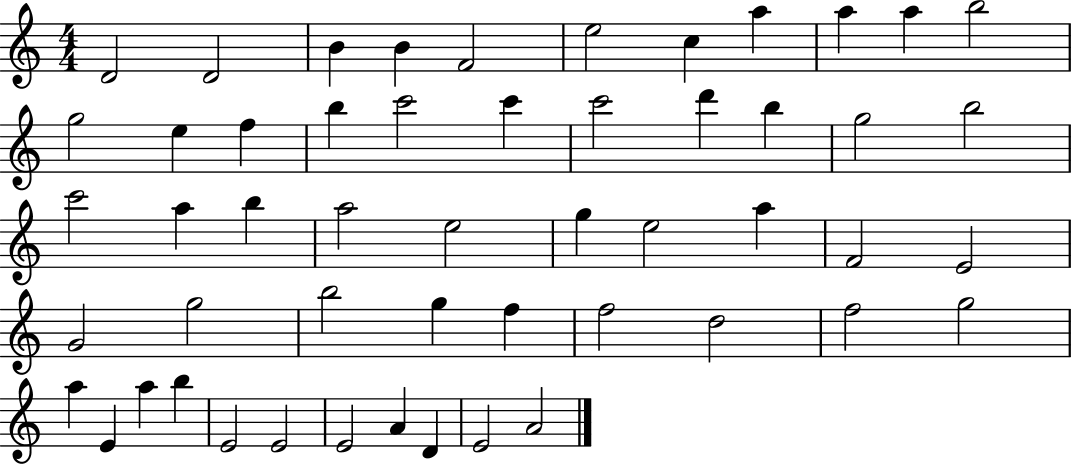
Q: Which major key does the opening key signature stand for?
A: C major